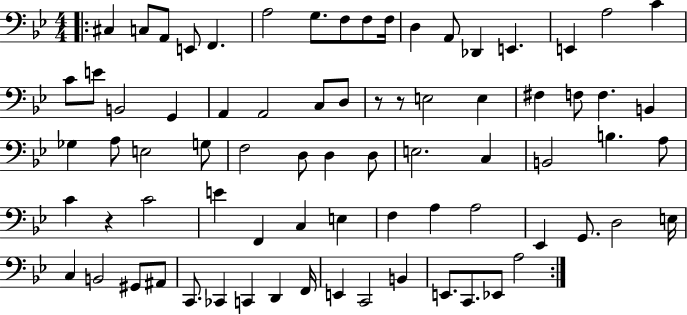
C#3/q C3/e A2/e E2/e F2/q. A3/h G3/e. F3/e F3/e F3/s D3/q A2/e Db2/q E2/q. E2/q A3/h C4/q C4/e E4/e B2/h G2/q A2/q A2/h C3/e D3/e R/e R/e E3/h E3/q F#3/q F3/e F3/q. B2/q Gb3/q A3/e E3/h G3/e F3/h D3/e D3/q D3/e E3/h. C3/q B2/h B3/q. A3/e C4/q R/q C4/h E4/q F2/q C3/q E3/q F3/q A3/q A3/h Eb2/q G2/e. D3/h E3/s C3/q B2/h G#2/e A#2/e C2/e. Cb2/q C2/q D2/q F2/s E2/q C2/h B2/q E2/e. C2/e. Eb2/e A3/h